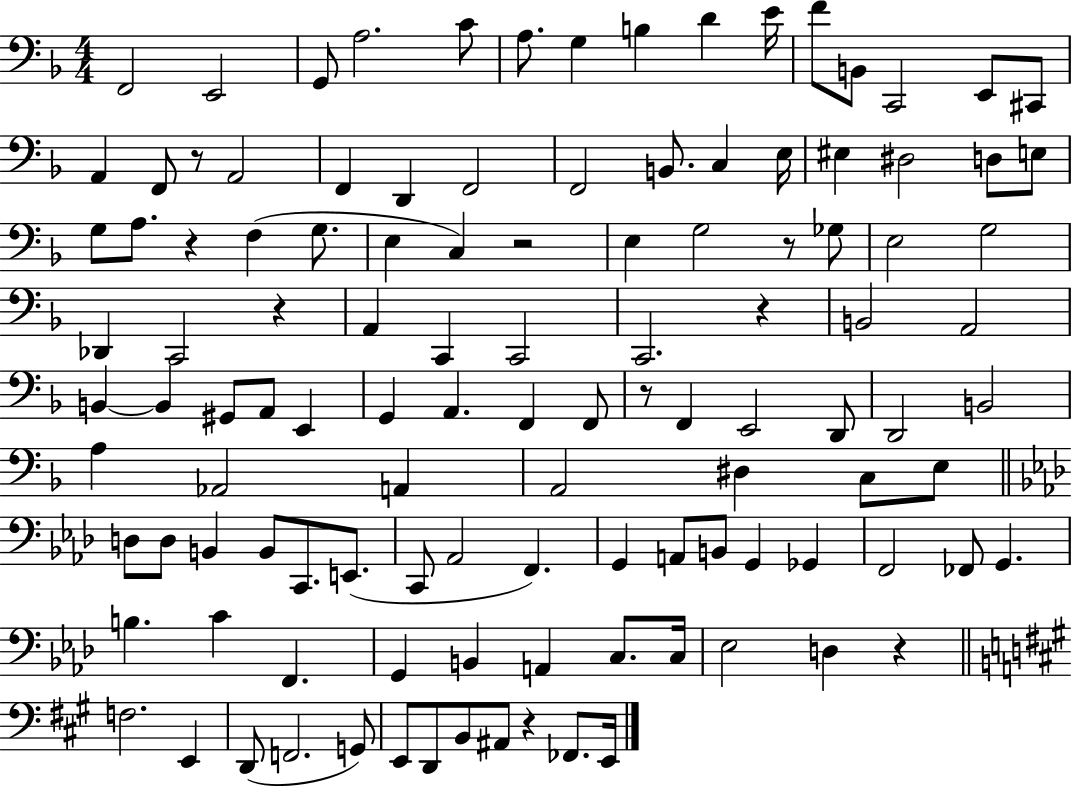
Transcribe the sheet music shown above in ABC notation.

X:1
T:
M:4/4
L:1/8
K:F clef=bass
F,,4 E,,4 | G,, A,6 C | A,3/2 G,2 =B,2 D2 E/2 | F =B,, C,,4 E,, ^C,, |
A,,2 F,, z A,,4 | F,,2 D,,2 F,,4 | F,,4 =B,,3/2 C,2 E,/2 | ^E,2 ^D,4 =D, =E, |
G, A,3/2 z2 (F,2 G,3/2 | E,2 C,2) z4 | E,2 G,4 z _G, | E,4 G,4 |
_D,,2 C,,4 z2 | A,,2 C,,2 C,,4 | C,,6 z2 | =B,,4 A,,4 |
=B,,2- =B,,2 ^G,, A,, E,,2 | G,,2 A,,3 F,,2 F,, | z F,,2 E,,4 D,, | D,,4 =B,,4 |
A,2 _A,,4 =A,,2 | A,,4 ^D,2 C, E, ||
K:Fm clef=bass
=D, =D, =B,,2 =B,, C,,3/2 (=E,,3/2 | C,, A,,4 F,,3) | G,,2 =A,, =B,, G,,2 _G,,2 | F,,4 _F,, G,,3 |
=B,3 C2 F,,3 | G,,2 =B,,2 =A,,2 C,3/2 C,/2 | E,4 =D,2 z2 ||
K:A clef=bass
=F,6 E,,2 | (D,, =F,,6 =G,,) | E,, D,, B,, ^A,, z2 _F,,3/2 E,,/2 |]